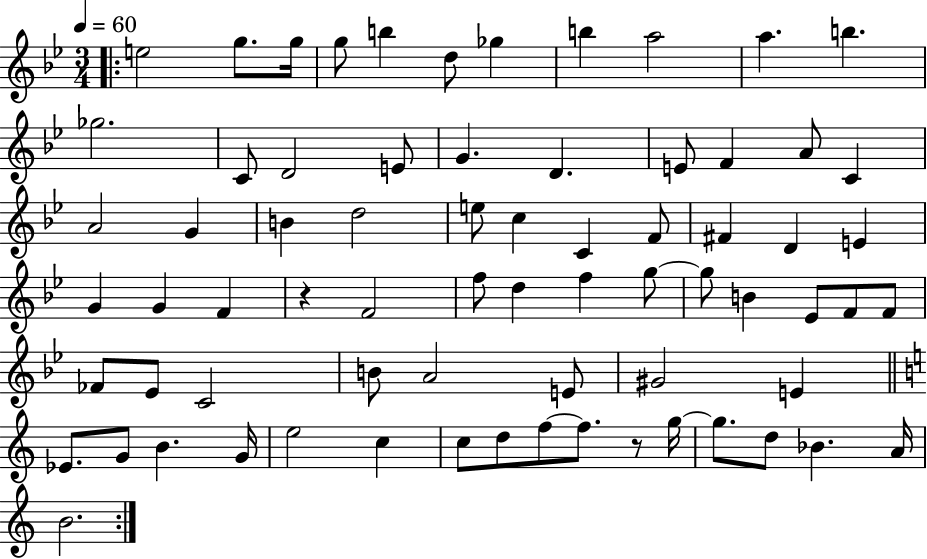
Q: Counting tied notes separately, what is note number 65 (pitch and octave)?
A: G5